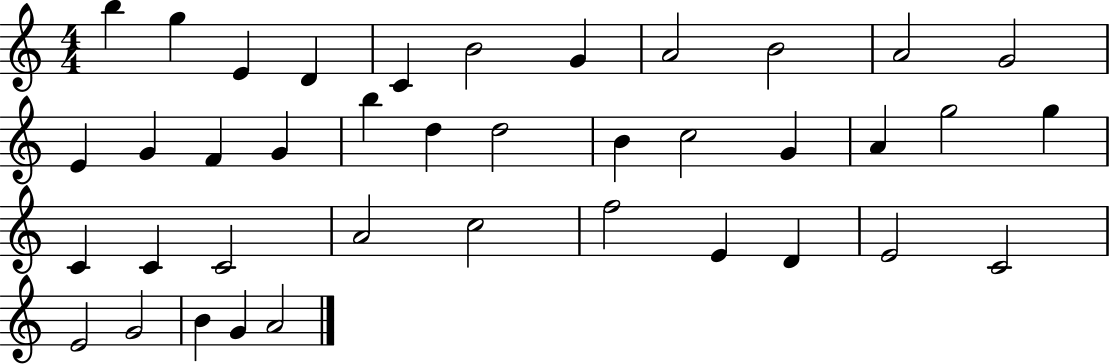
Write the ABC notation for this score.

X:1
T:
M:4/4
L:1/8
K:C
b2 g2 E2 D2 | C2 B4 G2 | A4 B4 | A4 G4 |
E2 G2 F2 G2 | b2 d2 d4 | B2 c4 G2 | A2 g4 g2 |
C2 C2 C4 | A4 c4 | f4 E2 D2 | E4 C4 |
E4 G4 | B2 G2 A4 |]